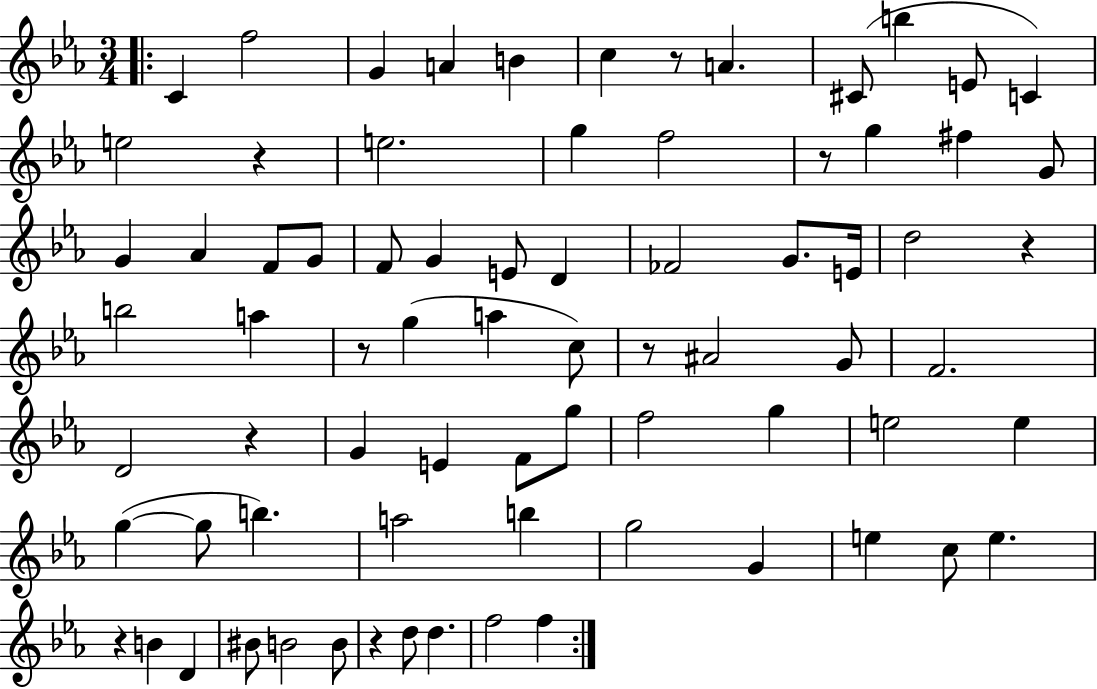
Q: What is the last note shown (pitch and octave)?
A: F5